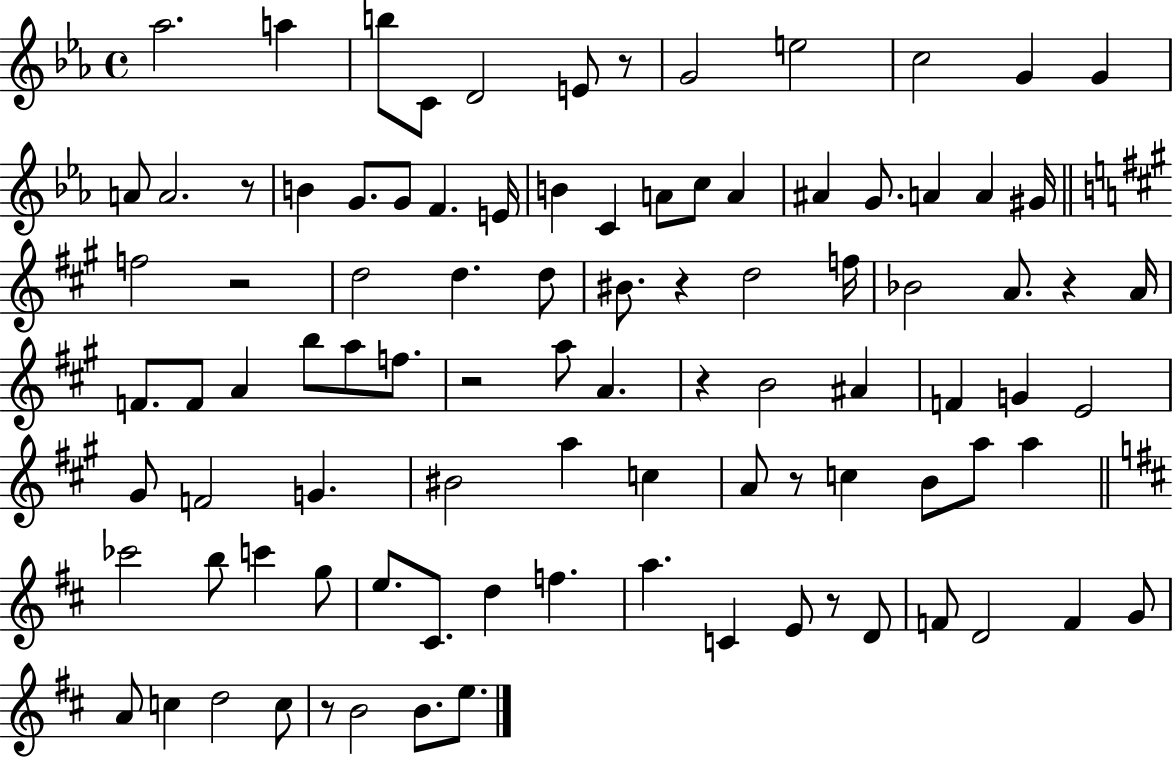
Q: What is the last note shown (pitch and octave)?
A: E5